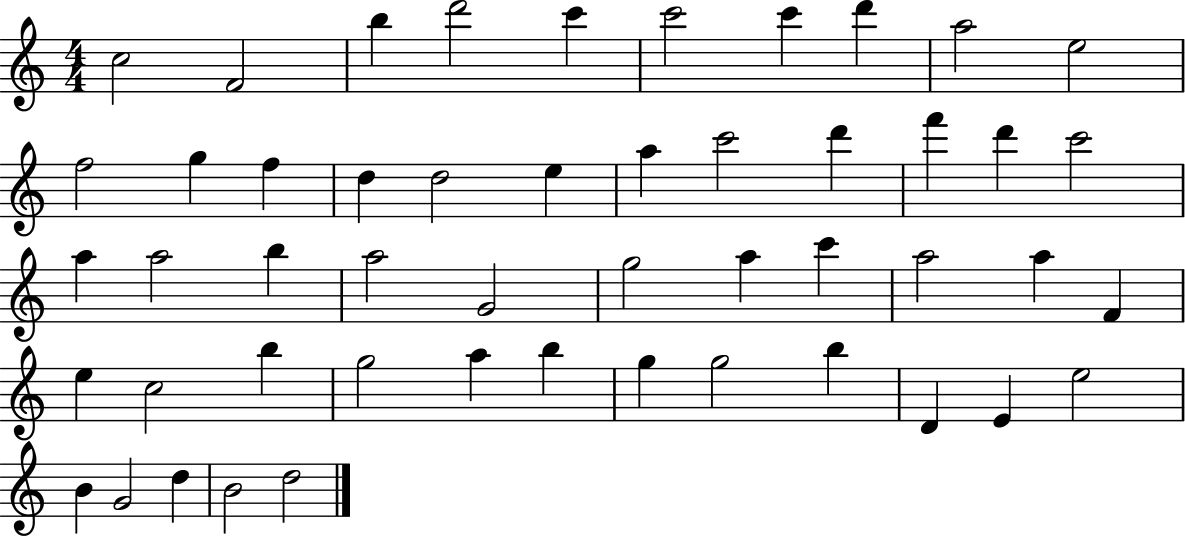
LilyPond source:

{
  \clef treble
  \numericTimeSignature
  \time 4/4
  \key c \major
  c''2 f'2 | b''4 d'''2 c'''4 | c'''2 c'''4 d'''4 | a''2 e''2 | \break f''2 g''4 f''4 | d''4 d''2 e''4 | a''4 c'''2 d'''4 | f'''4 d'''4 c'''2 | \break a''4 a''2 b''4 | a''2 g'2 | g''2 a''4 c'''4 | a''2 a''4 f'4 | \break e''4 c''2 b''4 | g''2 a''4 b''4 | g''4 g''2 b''4 | d'4 e'4 e''2 | \break b'4 g'2 d''4 | b'2 d''2 | \bar "|."
}